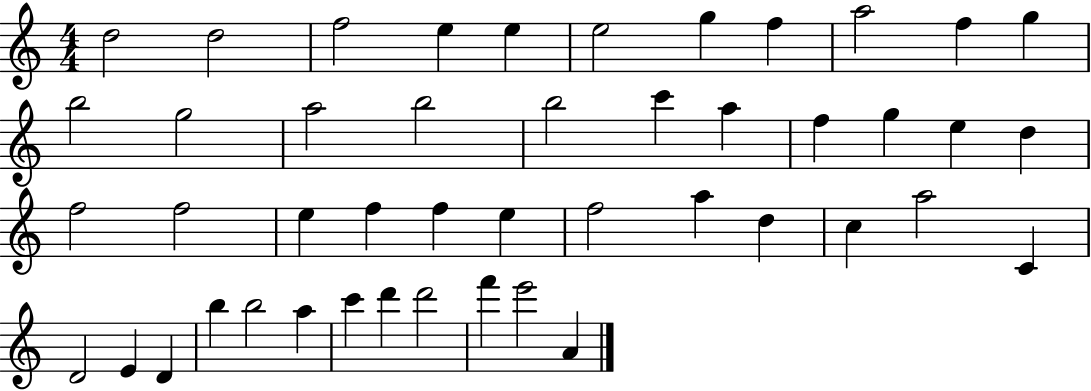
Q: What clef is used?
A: treble